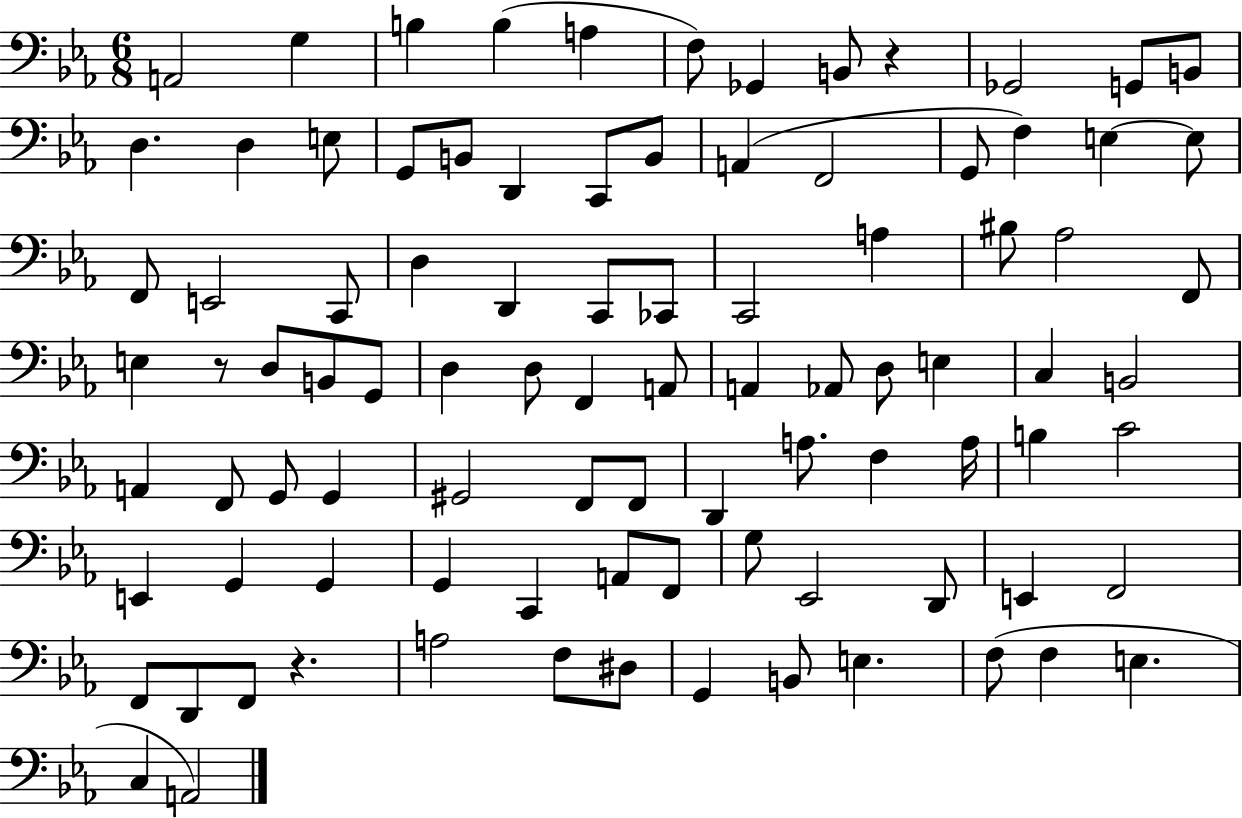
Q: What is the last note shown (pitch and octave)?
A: A2